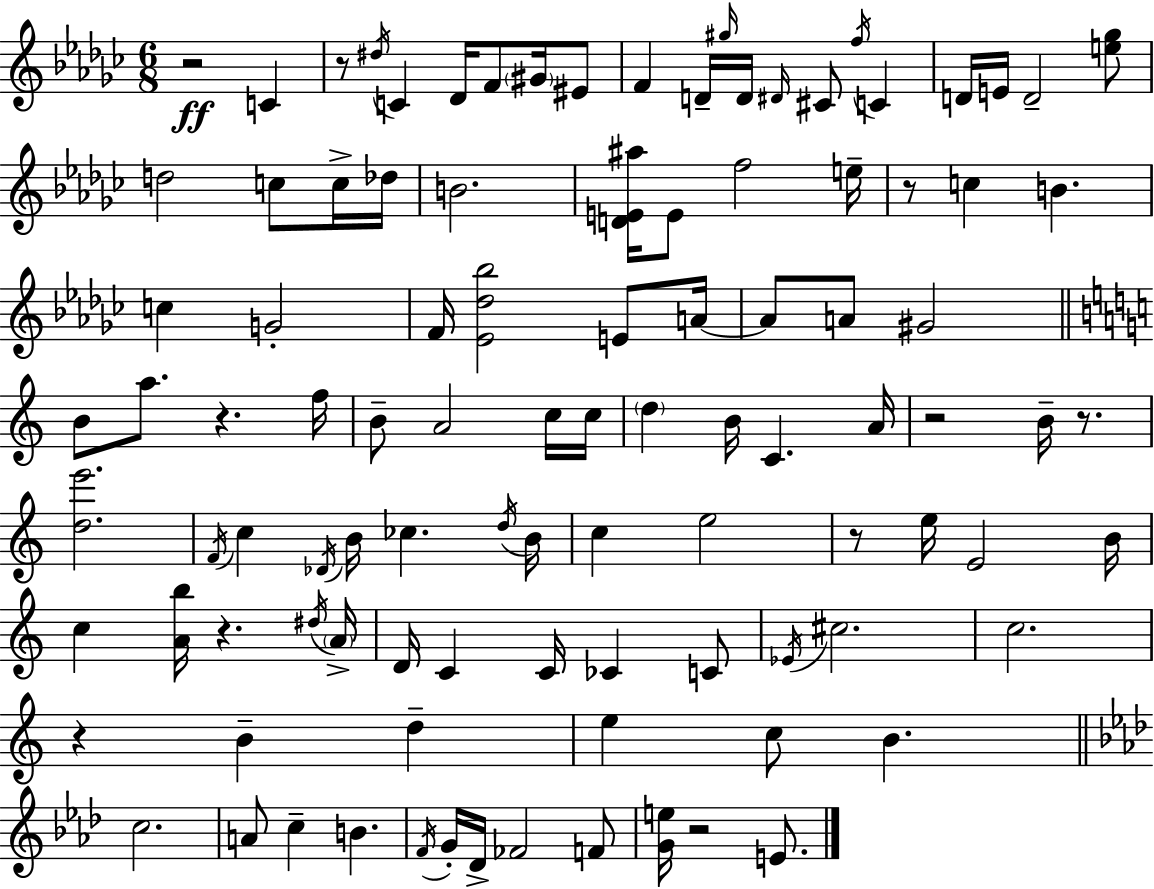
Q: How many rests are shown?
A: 10